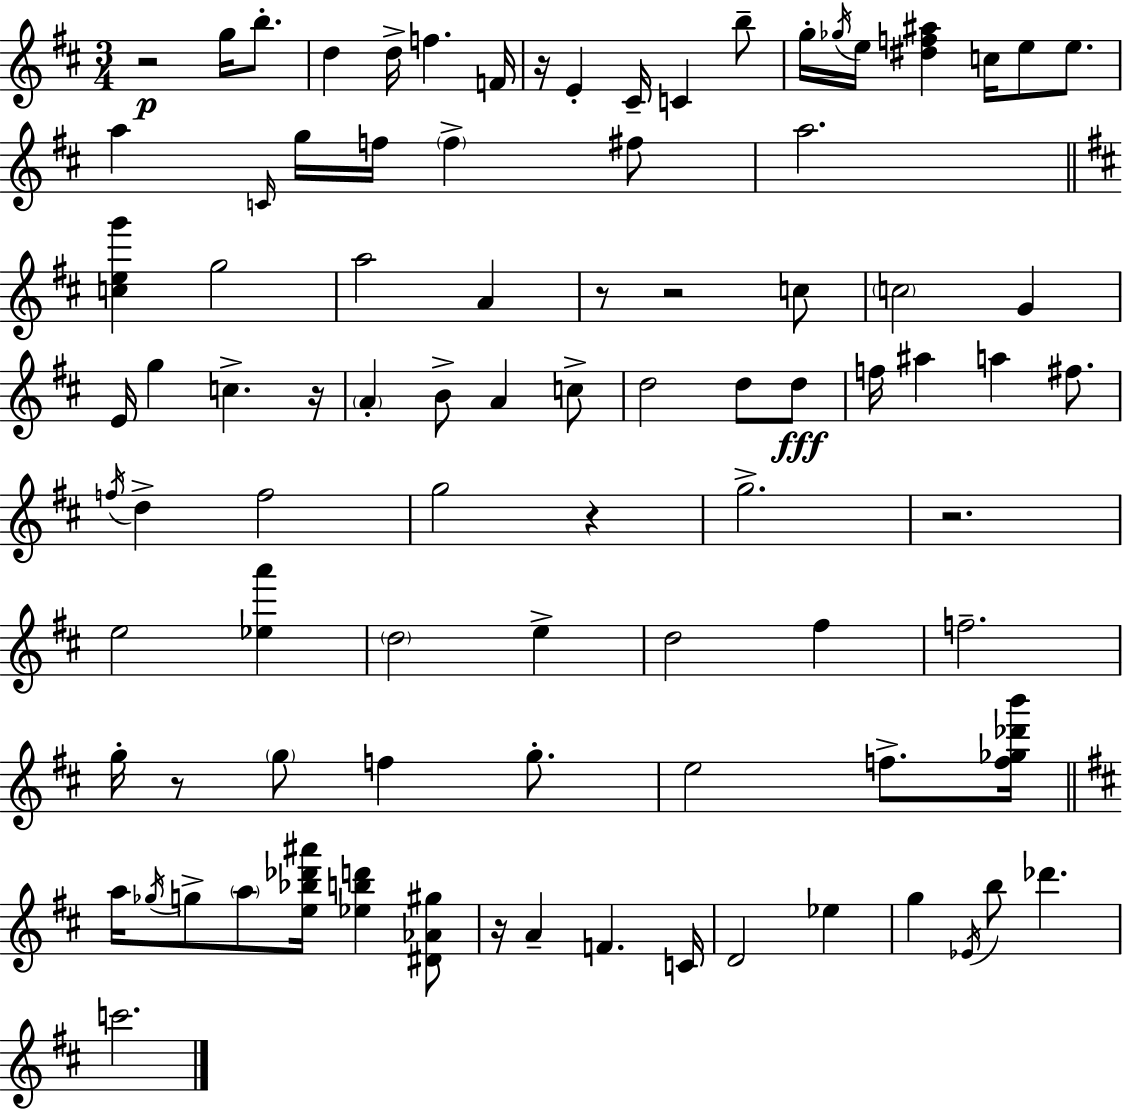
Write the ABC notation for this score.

X:1
T:
M:3/4
L:1/8
K:D
!p!z4 g/2 .b3/2 | d2 !accent!d/2 =f3 =F/2 | z/2 .E2 !tenuto!C/2 =C2 !tenuto!b | .g/2 {/_g/2} e/2 [^d=f^a]2 =c/2 e e3/2 |
a2 {=C/2} g/2 =f/2 !accent!=f2 ^f | a6 ||
K:D
[=ceg']2 g4 | a4 A2 | z z4 =c | =c4 G2 |
E/2 g2 !accent!=c3 z/2 | .A2 !accent!B A2 !accent!=c | d4 d !fff!d | =f/2 ^a2 =a2 ^f3/2 |
{/=f/2} !accent!d2 =f4 | g4 z2 | !accent!g6 | z6 |
e4 [_ea']2 | d4 !accent!e2 | d4 f2 | !tenuto!=f6 |
.g/2 z g =f2 .g3/2 | e4 !accent!=f3/2 [=f_g_d'b']/2 ||
K:Bm
a/2 {/_g/2} !accent!=g a [e_b_d'^a']/2 [_e=b=d']2 [^D_A^g] | z/2 !tenuto!A2 =F3 =C/2 | D4 _e2 | g2 {/_E/2} b _d'3 |
=c'6 |]